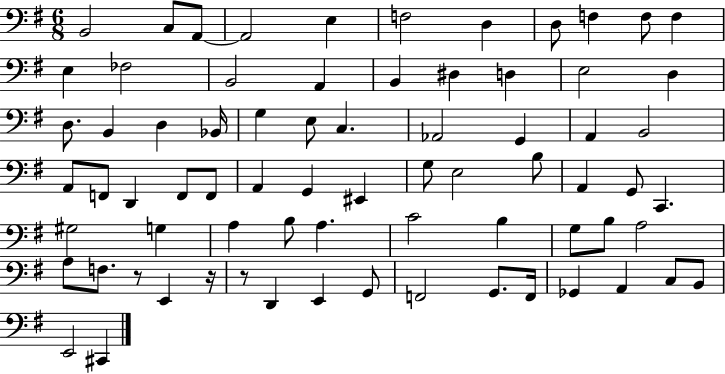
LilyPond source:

{
  \clef bass
  \numericTimeSignature
  \time 6/8
  \key g \major
  b,2 c8 a,8~ | a,2 e4 | f2 d4 | d8 f4 f8 f4 | \break e4 fes2 | b,2 a,4 | b,4 dis4 d4 | e2 d4 | \break d8. b,4 d4 bes,16 | g4 e8 c4. | aes,2 g,4 | a,4 b,2 | \break a,8 f,8 d,4 f,8 f,8 | a,4 g,4 eis,4 | g8 e2 b8 | a,4 g,8 c,4. | \break gis2 g4 | a4 b8 a4. | c'2 b4 | g8 b8 a2 | \break a8 f8. r8 e,4 r16 | r8 d,4 e,4 g,8 | f,2 g,8. f,16 | ges,4 a,4 c8 b,8 | \break e,2 cis,4 | \bar "|."
}